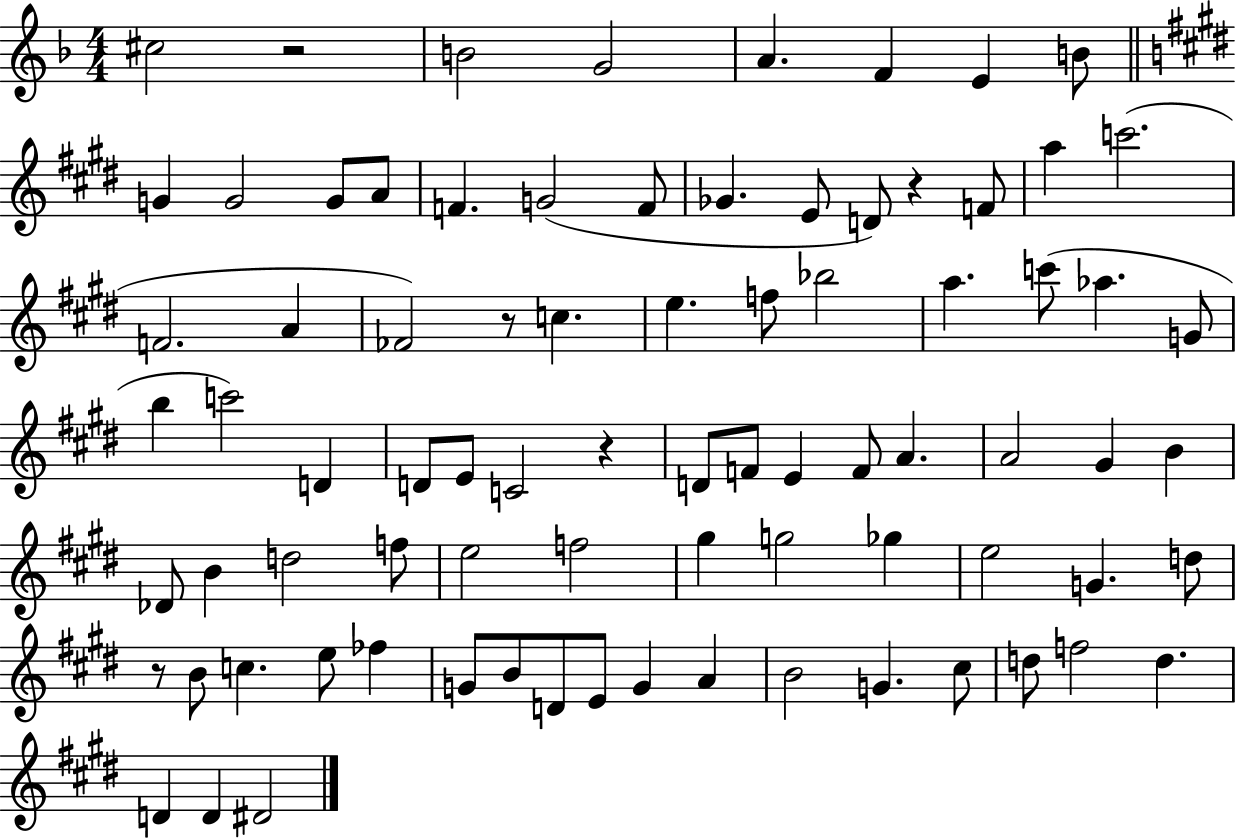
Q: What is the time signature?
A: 4/4